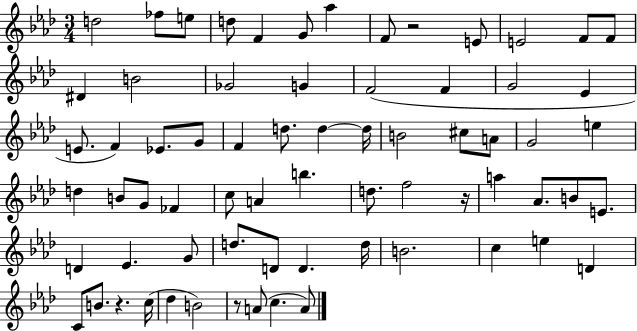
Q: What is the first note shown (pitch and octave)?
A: D5